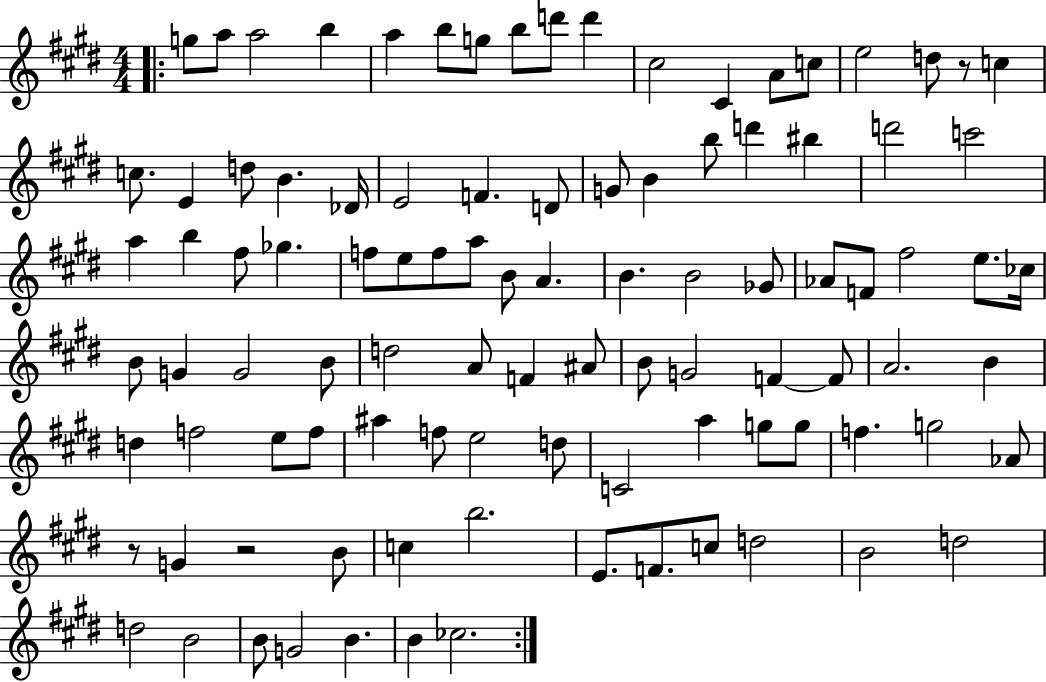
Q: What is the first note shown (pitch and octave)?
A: G5